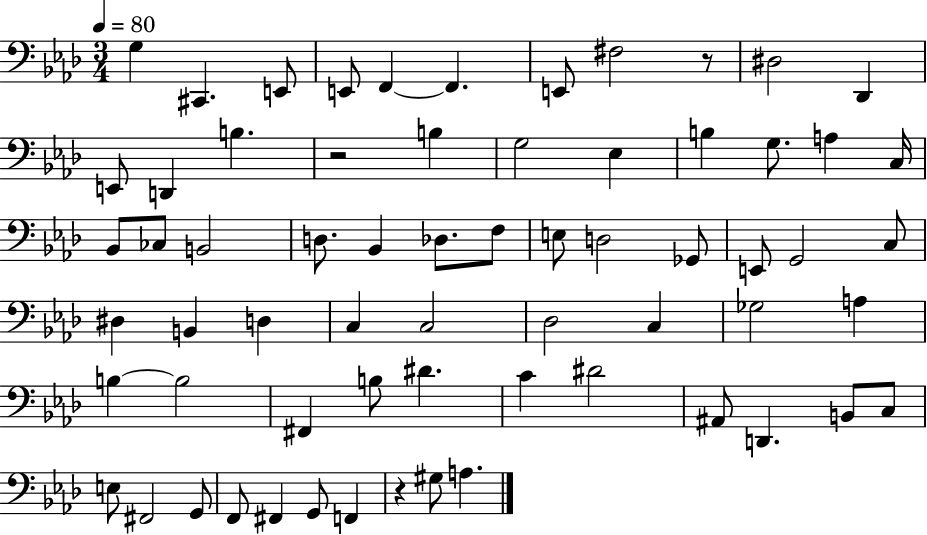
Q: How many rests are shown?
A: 3